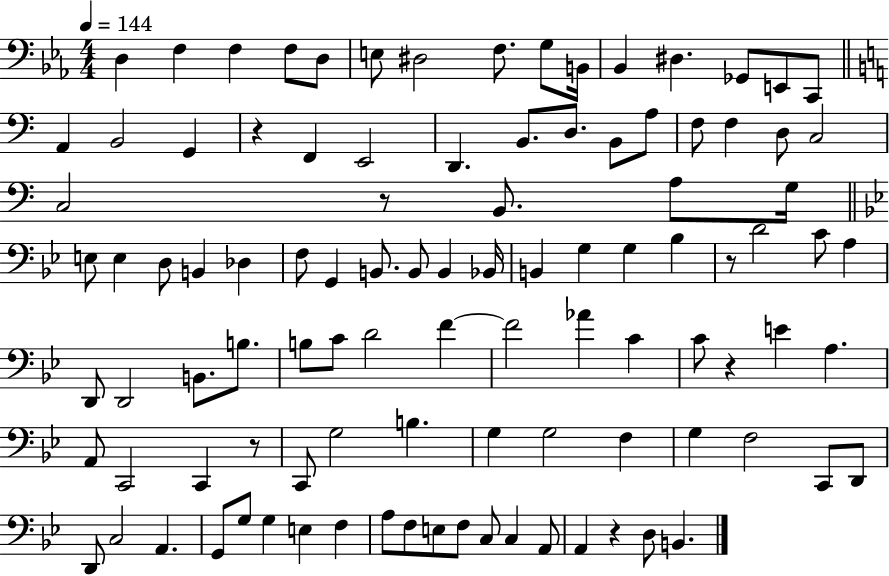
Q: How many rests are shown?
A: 6